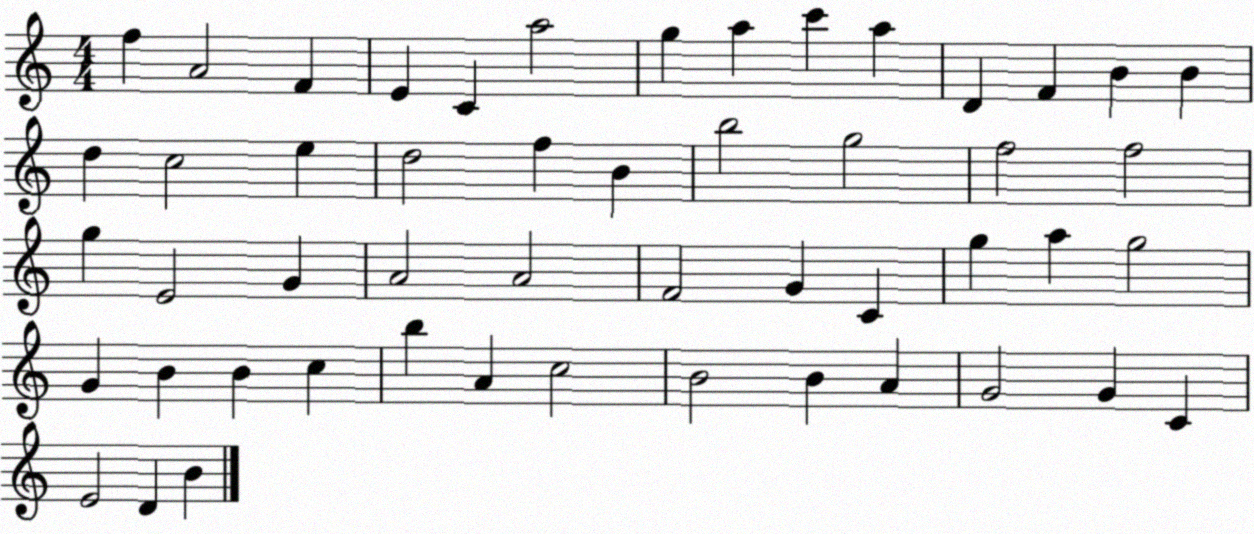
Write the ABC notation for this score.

X:1
T:
M:4/4
L:1/8
K:C
f2 A4 F2 | E2 C2 a4 | g2 a2 c'2 a2 | D2 F2 B2 B2 |
d2 c4 e2 | d4 f2 B2 | b4 g4 | f4 f4 |
g2 E4 G2 | A4 A4 | F4 G2 C2 | g2 a2 g4 |
G2 B2 B2 c2 | b2 A2 c4 | B4 B2 A2 | G4 G2 C2 |
E4 D2 B2 |]